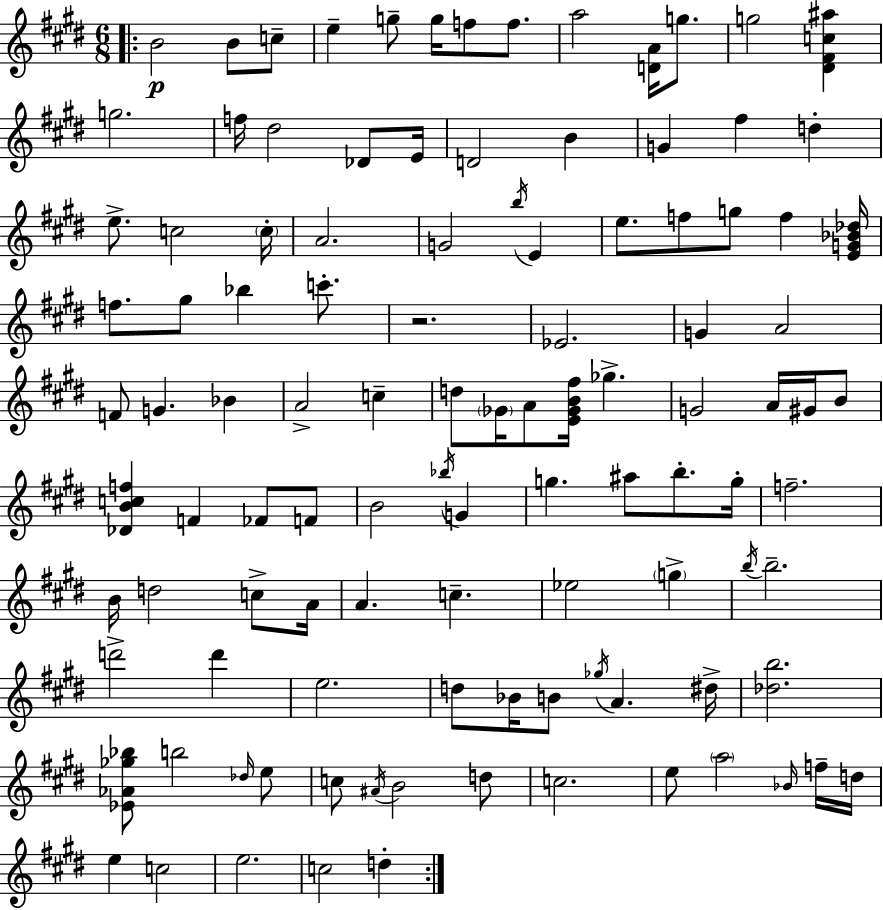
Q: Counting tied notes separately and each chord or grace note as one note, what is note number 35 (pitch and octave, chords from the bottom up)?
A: [E4,G4,Bb4,Db5]